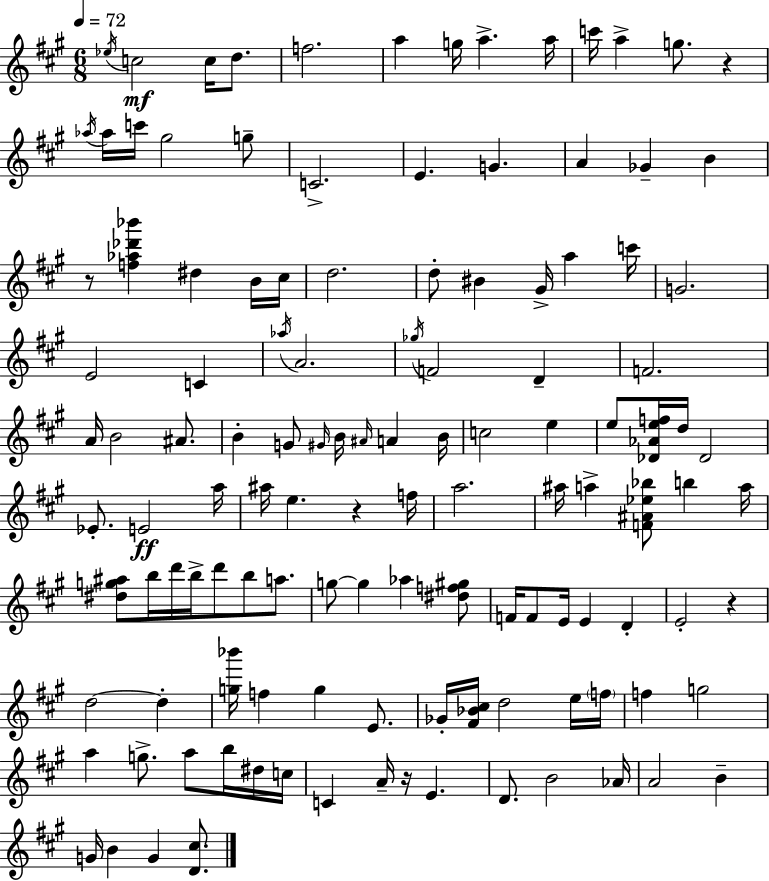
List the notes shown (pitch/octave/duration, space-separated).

{Eb5/s} C5/h C5/s D5/e. F5/h. A5/q G5/s A5/q. A5/s C6/s A5/q G5/e. R/q {Ab5/s} Ab5/s C6/s G#5/h G5/e C4/h. E4/q. G4/q. A4/q Gb4/q B4/q R/e [F5,Ab5,Db6,Bb6]/q D#5/q B4/s C#5/s D5/h. D5/e B#4/q G#4/s A5/q C6/s G4/h. E4/h C4/q {Ab5/s} A4/h. {Gb5/s} F4/h D4/q F4/h. A4/s B4/h A#4/e. B4/q G4/e {G#4/s} B4/s {A#4/s} A4/q B4/s C5/h E5/q E5/e [Db4,Ab4,E5,F5]/s D5/s Db4/h Eb4/e. E4/h A5/s A#5/s E5/q. R/q F5/s A5/h. A#5/s A5/q [F4,A#4,Eb5,Bb5]/e B5/q A5/s [D#5,G5,A#5]/e B5/s D6/s B5/s D6/e B5/e A5/e. G5/e G5/q Ab5/q [D#5,F5,G#5]/e F4/s F4/e E4/s E4/q D4/q E4/h R/q D5/h D5/q [G5,Bb6]/s F5/q G5/q E4/e. Gb4/s [F#4,Bb4,C#5]/s D5/h E5/s F5/s F5/q G5/h A5/q G5/e. A5/e B5/s D#5/s C5/s C4/q A4/s R/s E4/q. D4/e. B4/h Ab4/s A4/h B4/q G4/s B4/q G4/q [D4,C#5]/e.